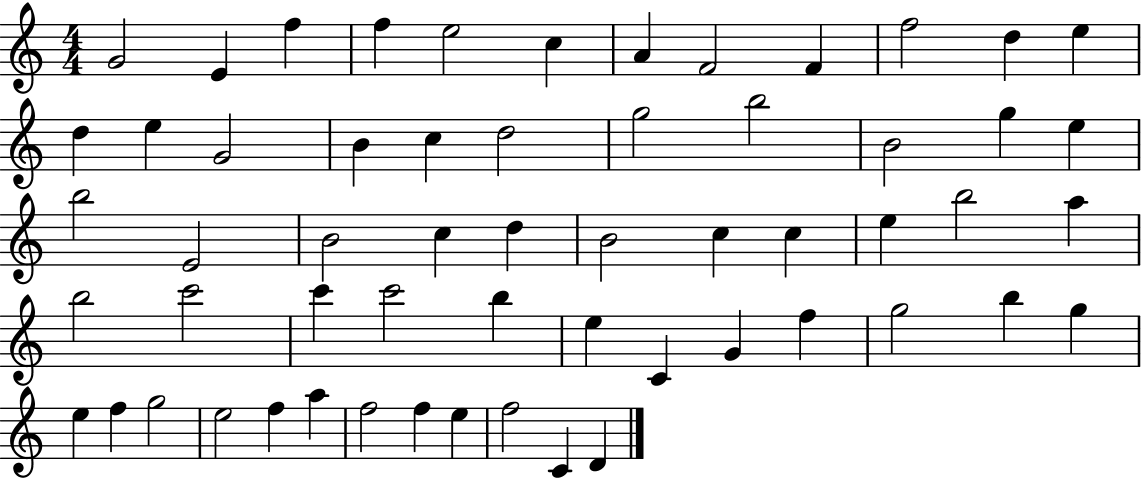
G4/h E4/q F5/q F5/q E5/h C5/q A4/q F4/h F4/q F5/h D5/q E5/q D5/q E5/q G4/h B4/q C5/q D5/h G5/h B5/h B4/h G5/q E5/q B5/h E4/h B4/h C5/q D5/q B4/h C5/q C5/q E5/q B5/h A5/q B5/h C6/h C6/q C6/h B5/q E5/q C4/q G4/q F5/q G5/h B5/q G5/q E5/q F5/q G5/h E5/h F5/q A5/q F5/h F5/q E5/q F5/h C4/q D4/q